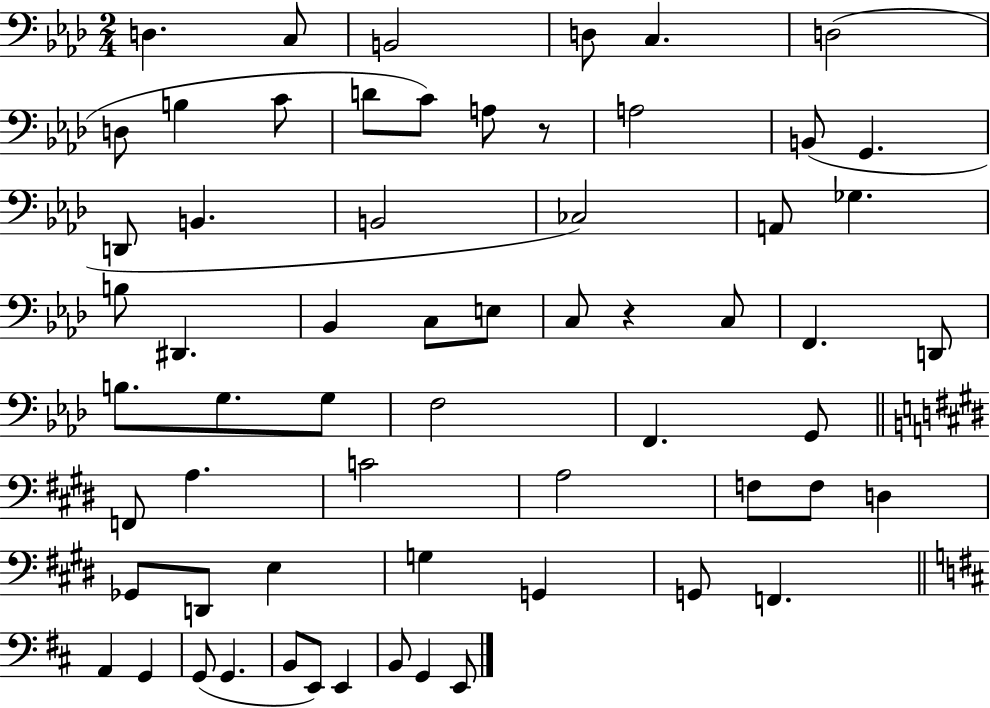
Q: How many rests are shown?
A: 2